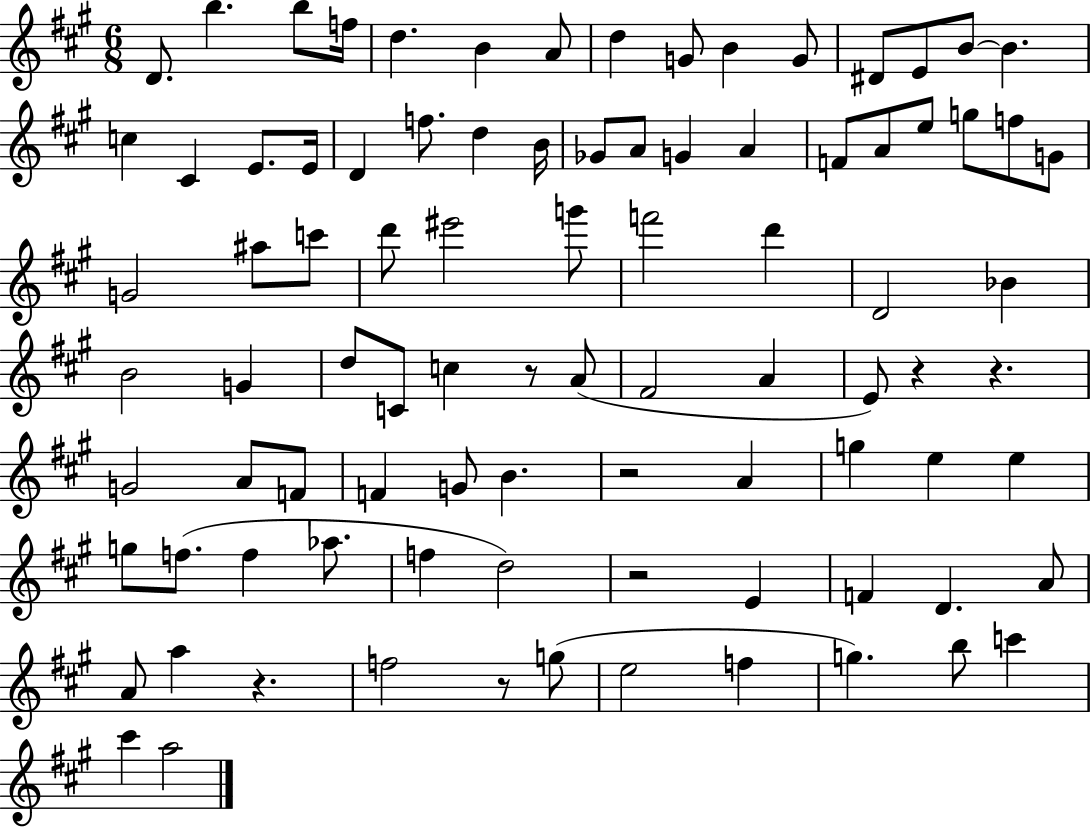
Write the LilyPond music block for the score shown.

{
  \clef treble
  \numericTimeSignature
  \time 6/8
  \key a \major
  d'8. b''4. b''8 f''16 | d''4. b'4 a'8 | d''4 g'8 b'4 g'8 | dis'8 e'8 b'8~ b'4. | \break c''4 cis'4 e'8. e'16 | d'4 f''8. d''4 b'16 | ges'8 a'8 g'4 a'4 | f'8 a'8 e''8 g''8 f''8 g'8 | \break g'2 ais''8 c'''8 | d'''8 eis'''2 g'''8 | f'''2 d'''4 | d'2 bes'4 | \break b'2 g'4 | d''8 c'8 c''4 r8 a'8( | fis'2 a'4 | e'8) r4 r4. | \break g'2 a'8 f'8 | f'4 g'8 b'4. | r2 a'4 | g''4 e''4 e''4 | \break g''8 f''8.( f''4 aes''8. | f''4 d''2) | r2 e'4 | f'4 d'4. a'8 | \break a'8 a''4 r4. | f''2 r8 g''8( | e''2 f''4 | g''4.) b''8 c'''4 | \break cis'''4 a''2 | \bar "|."
}